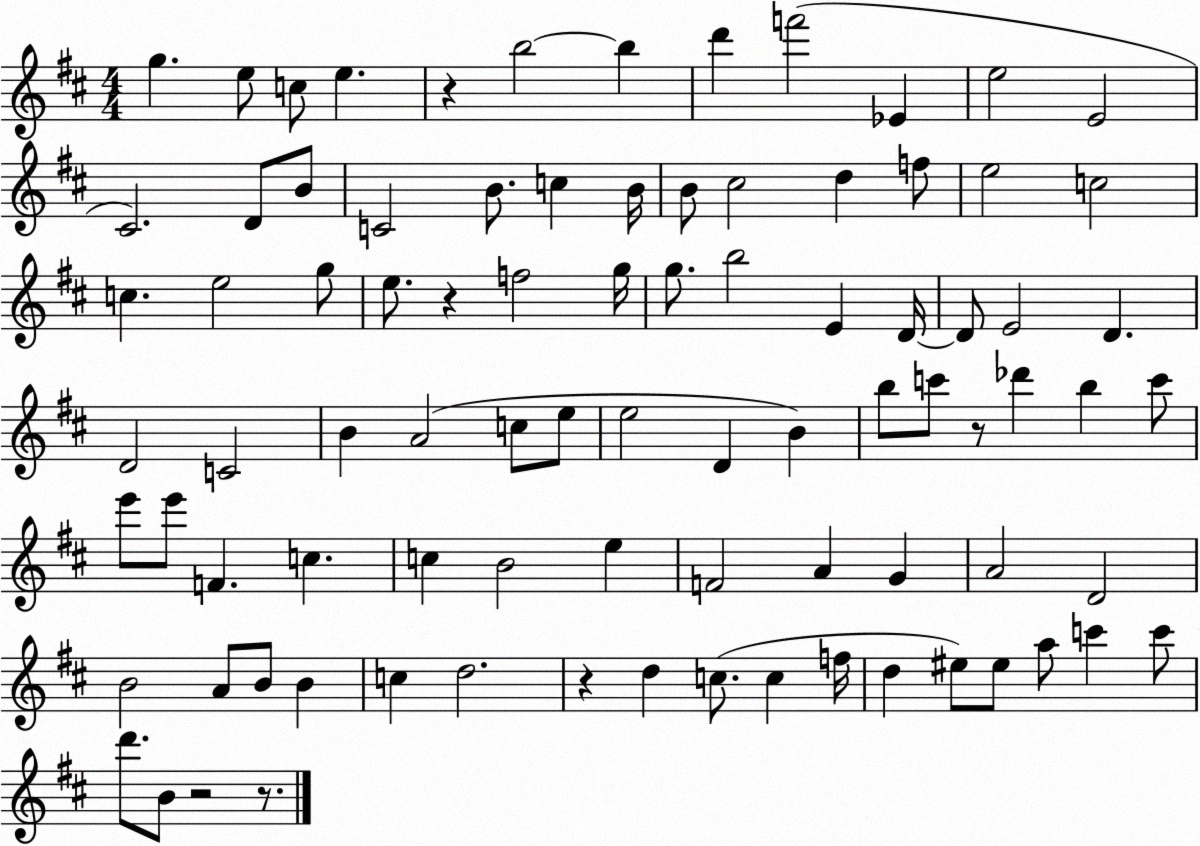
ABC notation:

X:1
T:
M:4/4
L:1/8
K:D
g3 e =c e3 | z2 b4- b2 | d'2 (=f'4 _E2 | e4 E4 |
C6) D B | =C4 B3/2 =c2 B/2 | B c4 d2 =f | e4 =c4 |
=c3 e4 g | e3/2 z2 =f4 g/2 | g3/2 b4 E2 D/2- | D E4 D3 |
D4 =C4 | B2 (A4 =c e | e4 D2 B2) | b =c' z _d'2 b2 =c' |
e' e' =F3 =c3 | =c2 B4 e2 | =F4 A2 G2 | A4 D4 |
B4 A B B2 | =c2 d6 | z2 d2 (=c3/2 =c2 =f/2 | d2 ^e) ^e a =c'2 =c' |
d'3/2 B z4 z3/2 |]